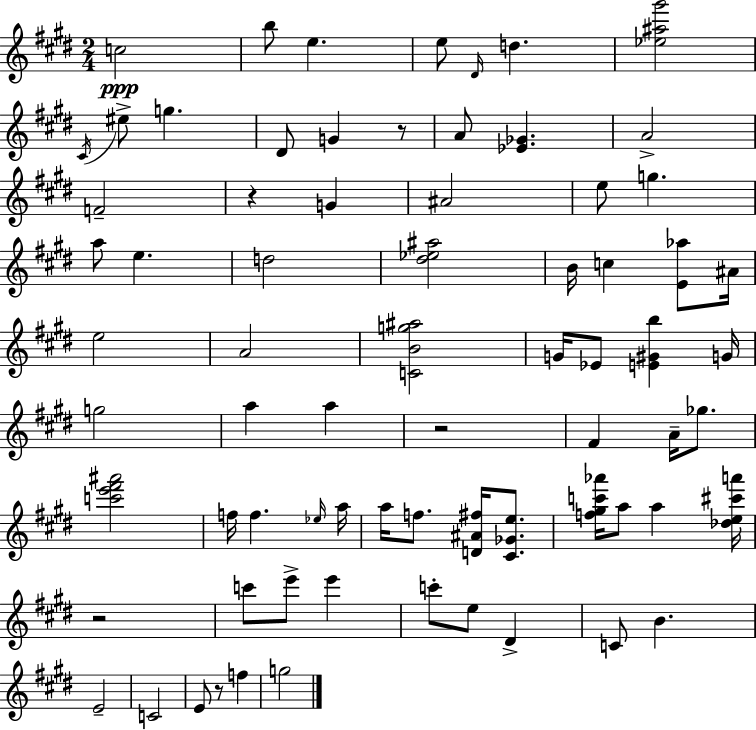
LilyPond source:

{
  \clef treble
  \numericTimeSignature
  \time 2/4
  \key e \major
  c''2\ppp | b''8 e''4. | e''8 \grace { dis'16 } d''4. | <ees'' ais'' gis'''>2 | \break \acciaccatura { cis'16 } eis''8-> g''4. | dis'8 g'4 r8 | a'8 <ees' ges'>4. | a'2-> | \break f'2-- | r4 g'4 | ais'2 | e''8 g''4. | \break a''8 e''4. | d''2 | <dis'' ees'' ais''>2 | b'16 c''4 <e' aes''>8 ais'16 | \break e''2 | a'2 | <c' b' g'' ais''>2 | g'16 ees'8 <e' gis' b''>4 g'16 | \break g''2 | a''4 a''4 | r2 | fis'4 a'16-- ges''8. | \break <c''' e''' fis''' ais'''>2 | f''16 f''4. \grace { ees''16 } a''16 | a''16 f''8. <d' ais' fis''>16 <cis' ges' e''>8. | <f'' gis'' c''' aes'''>16 a''8 a''4 <des'' e'' cis''' a'''>16 | \break r2 | c'''8 e'''8-> e'''4 | c'''8-. e''8 dis'4-> | c'8 b'4. | \break e'2-- | c'2 | e'8 r8 f''4 | g''2 | \break \bar "|."
}